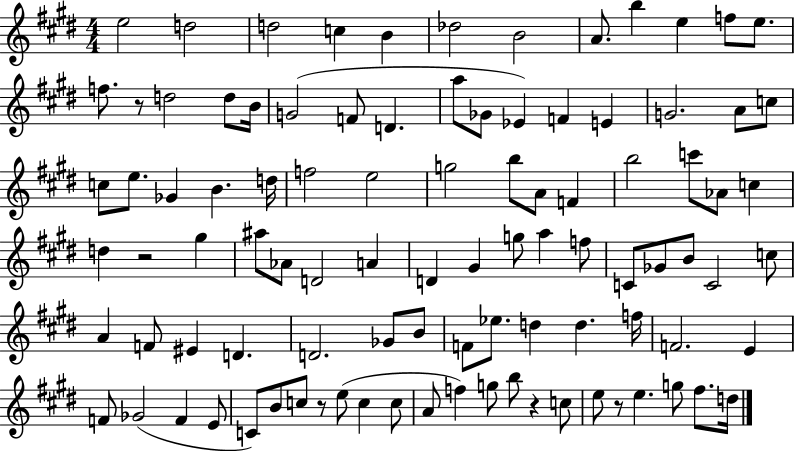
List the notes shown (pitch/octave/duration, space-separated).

E5/h D5/h D5/h C5/q B4/q Db5/h B4/h A4/e. B5/q E5/q F5/e E5/e. F5/e. R/e D5/h D5/e B4/s G4/h F4/e D4/q. A5/e Gb4/e Eb4/q F4/q E4/q G4/h. A4/e C5/e C5/e E5/e. Gb4/q B4/q. D5/s F5/h E5/h G5/h B5/e A4/e F4/q B5/h C6/e Ab4/e C5/q D5/q R/h G#5/q A#5/e Ab4/e D4/h A4/q D4/q G#4/q G5/e A5/q F5/e C4/e Gb4/e B4/e C4/h C5/e A4/q F4/e E#4/q D4/q. D4/h. Gb4/e B4/e F4/e Eb5/e. D5/q D5/q. F5/s F4/h. E4/q F4/e Gb4/h F4/q E4/e C4/e B4/e C5/e R/e E5/e C5/q C5/e A4/e F5/q G5/e B5/e R/q C5/e E5/e R/e E5/q. G5/e F#5/e. D5/s